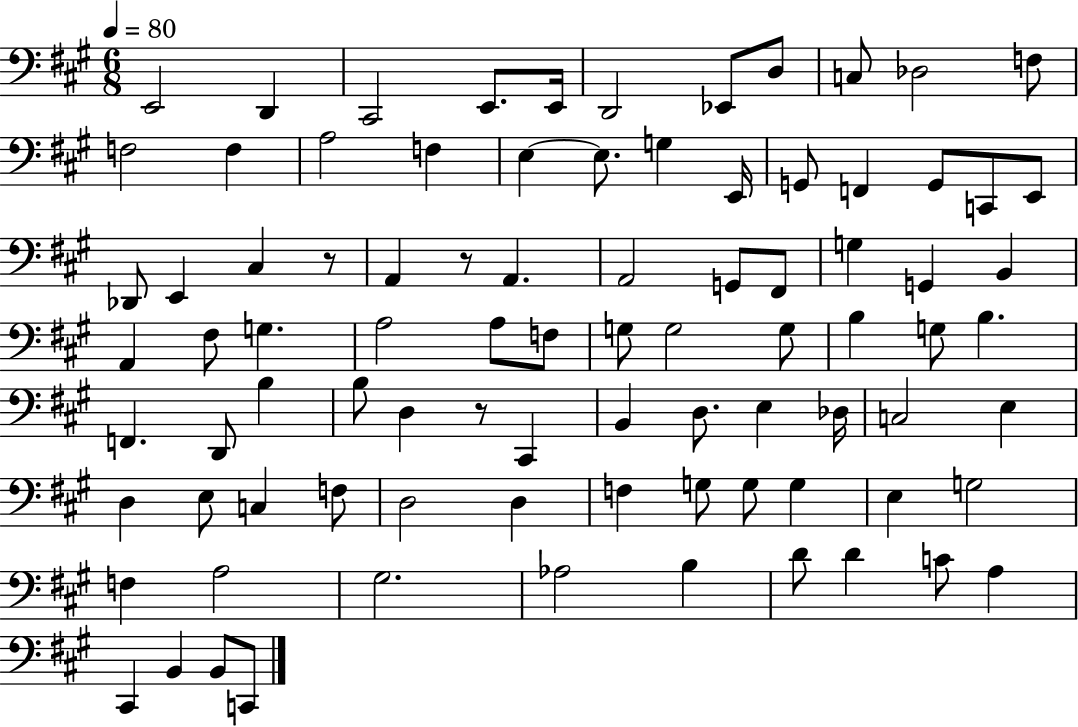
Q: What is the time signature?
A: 6/8